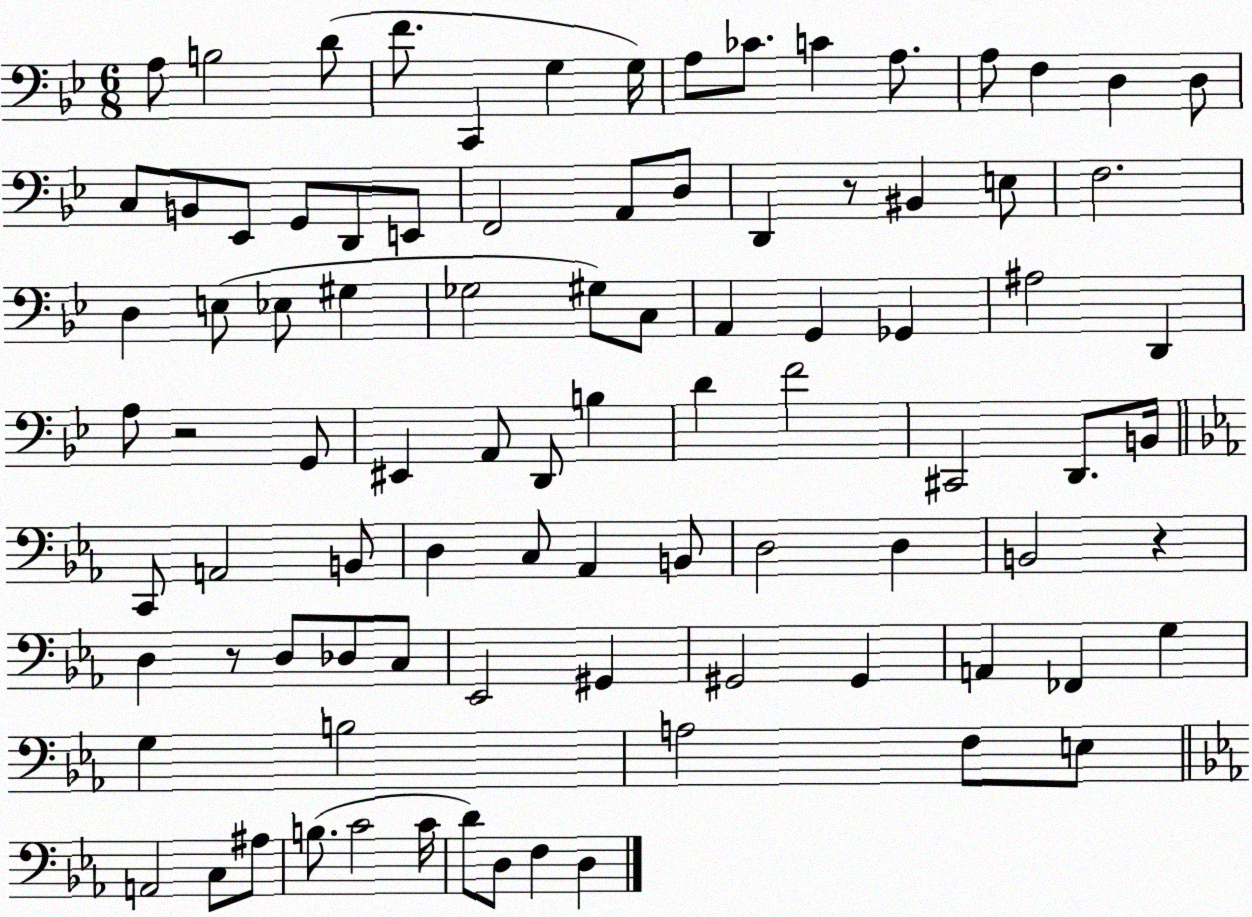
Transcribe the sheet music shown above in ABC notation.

X:1
T:
M:6/8
L:1/8
K:Bb clef=bass
A, =B,4 (D | F3/2 C,,2 G,2 G,/2) | A, _C3/2 =C2 A,3/2 | A, F,2 D,2 D, |
C, =B,, E,, G,, D,, =E,, | F,,4 A,, D, | D,,2 z ^B,,2 =E, | F,6 |
D,2 (=E, _E, ^G,2 | _G,4 ^G,) C, | A,,2 G,,2 _G,,2 | ^A,4 D,,2 |
A, z4 G,, | ^E,,2 A,, D,, =B,2 | D2 F4 | ^C,,4 D,,3/2 =B,,/2 ||
K:Eb clef=bass
C,, =A,,4 =B,, | D,2 C, A,,2 =B,, | D,4 D,2 | =B,,4 z2 |
D,2 z D, _D, C, | E,,4 ^G,,2 | ^G,,4 ^G,,2 | =A,,2 _F,,2 G,2 |
G,2 =B,4 | =A,4 F, =E, ||
K:Eb clef=bass
=A,,4 C, ^A, | (=B,3/2 C4 C/2 | D) D, F,2 D,2 |]